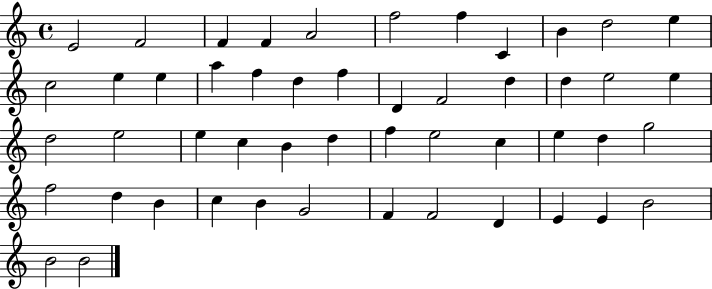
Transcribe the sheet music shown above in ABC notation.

X:1
T:
M:C
L:1/8
K:C
E4 F4 | F2 F2 A4 | f4 f2 C2 | B2 d4 e2 |
c4 e2 e2 | a2 f2 d2 f2 | D2 F4 d2 | d2 e4 e2 |
d4 e4 | e2 c2 B2 d2 | f2 e4 c2 | e2 d2 g4 |
f4 d2 B2 | c2 B2 G4 | F2 F4 D2 | E2 E2 B4 |
B4 B4 |]